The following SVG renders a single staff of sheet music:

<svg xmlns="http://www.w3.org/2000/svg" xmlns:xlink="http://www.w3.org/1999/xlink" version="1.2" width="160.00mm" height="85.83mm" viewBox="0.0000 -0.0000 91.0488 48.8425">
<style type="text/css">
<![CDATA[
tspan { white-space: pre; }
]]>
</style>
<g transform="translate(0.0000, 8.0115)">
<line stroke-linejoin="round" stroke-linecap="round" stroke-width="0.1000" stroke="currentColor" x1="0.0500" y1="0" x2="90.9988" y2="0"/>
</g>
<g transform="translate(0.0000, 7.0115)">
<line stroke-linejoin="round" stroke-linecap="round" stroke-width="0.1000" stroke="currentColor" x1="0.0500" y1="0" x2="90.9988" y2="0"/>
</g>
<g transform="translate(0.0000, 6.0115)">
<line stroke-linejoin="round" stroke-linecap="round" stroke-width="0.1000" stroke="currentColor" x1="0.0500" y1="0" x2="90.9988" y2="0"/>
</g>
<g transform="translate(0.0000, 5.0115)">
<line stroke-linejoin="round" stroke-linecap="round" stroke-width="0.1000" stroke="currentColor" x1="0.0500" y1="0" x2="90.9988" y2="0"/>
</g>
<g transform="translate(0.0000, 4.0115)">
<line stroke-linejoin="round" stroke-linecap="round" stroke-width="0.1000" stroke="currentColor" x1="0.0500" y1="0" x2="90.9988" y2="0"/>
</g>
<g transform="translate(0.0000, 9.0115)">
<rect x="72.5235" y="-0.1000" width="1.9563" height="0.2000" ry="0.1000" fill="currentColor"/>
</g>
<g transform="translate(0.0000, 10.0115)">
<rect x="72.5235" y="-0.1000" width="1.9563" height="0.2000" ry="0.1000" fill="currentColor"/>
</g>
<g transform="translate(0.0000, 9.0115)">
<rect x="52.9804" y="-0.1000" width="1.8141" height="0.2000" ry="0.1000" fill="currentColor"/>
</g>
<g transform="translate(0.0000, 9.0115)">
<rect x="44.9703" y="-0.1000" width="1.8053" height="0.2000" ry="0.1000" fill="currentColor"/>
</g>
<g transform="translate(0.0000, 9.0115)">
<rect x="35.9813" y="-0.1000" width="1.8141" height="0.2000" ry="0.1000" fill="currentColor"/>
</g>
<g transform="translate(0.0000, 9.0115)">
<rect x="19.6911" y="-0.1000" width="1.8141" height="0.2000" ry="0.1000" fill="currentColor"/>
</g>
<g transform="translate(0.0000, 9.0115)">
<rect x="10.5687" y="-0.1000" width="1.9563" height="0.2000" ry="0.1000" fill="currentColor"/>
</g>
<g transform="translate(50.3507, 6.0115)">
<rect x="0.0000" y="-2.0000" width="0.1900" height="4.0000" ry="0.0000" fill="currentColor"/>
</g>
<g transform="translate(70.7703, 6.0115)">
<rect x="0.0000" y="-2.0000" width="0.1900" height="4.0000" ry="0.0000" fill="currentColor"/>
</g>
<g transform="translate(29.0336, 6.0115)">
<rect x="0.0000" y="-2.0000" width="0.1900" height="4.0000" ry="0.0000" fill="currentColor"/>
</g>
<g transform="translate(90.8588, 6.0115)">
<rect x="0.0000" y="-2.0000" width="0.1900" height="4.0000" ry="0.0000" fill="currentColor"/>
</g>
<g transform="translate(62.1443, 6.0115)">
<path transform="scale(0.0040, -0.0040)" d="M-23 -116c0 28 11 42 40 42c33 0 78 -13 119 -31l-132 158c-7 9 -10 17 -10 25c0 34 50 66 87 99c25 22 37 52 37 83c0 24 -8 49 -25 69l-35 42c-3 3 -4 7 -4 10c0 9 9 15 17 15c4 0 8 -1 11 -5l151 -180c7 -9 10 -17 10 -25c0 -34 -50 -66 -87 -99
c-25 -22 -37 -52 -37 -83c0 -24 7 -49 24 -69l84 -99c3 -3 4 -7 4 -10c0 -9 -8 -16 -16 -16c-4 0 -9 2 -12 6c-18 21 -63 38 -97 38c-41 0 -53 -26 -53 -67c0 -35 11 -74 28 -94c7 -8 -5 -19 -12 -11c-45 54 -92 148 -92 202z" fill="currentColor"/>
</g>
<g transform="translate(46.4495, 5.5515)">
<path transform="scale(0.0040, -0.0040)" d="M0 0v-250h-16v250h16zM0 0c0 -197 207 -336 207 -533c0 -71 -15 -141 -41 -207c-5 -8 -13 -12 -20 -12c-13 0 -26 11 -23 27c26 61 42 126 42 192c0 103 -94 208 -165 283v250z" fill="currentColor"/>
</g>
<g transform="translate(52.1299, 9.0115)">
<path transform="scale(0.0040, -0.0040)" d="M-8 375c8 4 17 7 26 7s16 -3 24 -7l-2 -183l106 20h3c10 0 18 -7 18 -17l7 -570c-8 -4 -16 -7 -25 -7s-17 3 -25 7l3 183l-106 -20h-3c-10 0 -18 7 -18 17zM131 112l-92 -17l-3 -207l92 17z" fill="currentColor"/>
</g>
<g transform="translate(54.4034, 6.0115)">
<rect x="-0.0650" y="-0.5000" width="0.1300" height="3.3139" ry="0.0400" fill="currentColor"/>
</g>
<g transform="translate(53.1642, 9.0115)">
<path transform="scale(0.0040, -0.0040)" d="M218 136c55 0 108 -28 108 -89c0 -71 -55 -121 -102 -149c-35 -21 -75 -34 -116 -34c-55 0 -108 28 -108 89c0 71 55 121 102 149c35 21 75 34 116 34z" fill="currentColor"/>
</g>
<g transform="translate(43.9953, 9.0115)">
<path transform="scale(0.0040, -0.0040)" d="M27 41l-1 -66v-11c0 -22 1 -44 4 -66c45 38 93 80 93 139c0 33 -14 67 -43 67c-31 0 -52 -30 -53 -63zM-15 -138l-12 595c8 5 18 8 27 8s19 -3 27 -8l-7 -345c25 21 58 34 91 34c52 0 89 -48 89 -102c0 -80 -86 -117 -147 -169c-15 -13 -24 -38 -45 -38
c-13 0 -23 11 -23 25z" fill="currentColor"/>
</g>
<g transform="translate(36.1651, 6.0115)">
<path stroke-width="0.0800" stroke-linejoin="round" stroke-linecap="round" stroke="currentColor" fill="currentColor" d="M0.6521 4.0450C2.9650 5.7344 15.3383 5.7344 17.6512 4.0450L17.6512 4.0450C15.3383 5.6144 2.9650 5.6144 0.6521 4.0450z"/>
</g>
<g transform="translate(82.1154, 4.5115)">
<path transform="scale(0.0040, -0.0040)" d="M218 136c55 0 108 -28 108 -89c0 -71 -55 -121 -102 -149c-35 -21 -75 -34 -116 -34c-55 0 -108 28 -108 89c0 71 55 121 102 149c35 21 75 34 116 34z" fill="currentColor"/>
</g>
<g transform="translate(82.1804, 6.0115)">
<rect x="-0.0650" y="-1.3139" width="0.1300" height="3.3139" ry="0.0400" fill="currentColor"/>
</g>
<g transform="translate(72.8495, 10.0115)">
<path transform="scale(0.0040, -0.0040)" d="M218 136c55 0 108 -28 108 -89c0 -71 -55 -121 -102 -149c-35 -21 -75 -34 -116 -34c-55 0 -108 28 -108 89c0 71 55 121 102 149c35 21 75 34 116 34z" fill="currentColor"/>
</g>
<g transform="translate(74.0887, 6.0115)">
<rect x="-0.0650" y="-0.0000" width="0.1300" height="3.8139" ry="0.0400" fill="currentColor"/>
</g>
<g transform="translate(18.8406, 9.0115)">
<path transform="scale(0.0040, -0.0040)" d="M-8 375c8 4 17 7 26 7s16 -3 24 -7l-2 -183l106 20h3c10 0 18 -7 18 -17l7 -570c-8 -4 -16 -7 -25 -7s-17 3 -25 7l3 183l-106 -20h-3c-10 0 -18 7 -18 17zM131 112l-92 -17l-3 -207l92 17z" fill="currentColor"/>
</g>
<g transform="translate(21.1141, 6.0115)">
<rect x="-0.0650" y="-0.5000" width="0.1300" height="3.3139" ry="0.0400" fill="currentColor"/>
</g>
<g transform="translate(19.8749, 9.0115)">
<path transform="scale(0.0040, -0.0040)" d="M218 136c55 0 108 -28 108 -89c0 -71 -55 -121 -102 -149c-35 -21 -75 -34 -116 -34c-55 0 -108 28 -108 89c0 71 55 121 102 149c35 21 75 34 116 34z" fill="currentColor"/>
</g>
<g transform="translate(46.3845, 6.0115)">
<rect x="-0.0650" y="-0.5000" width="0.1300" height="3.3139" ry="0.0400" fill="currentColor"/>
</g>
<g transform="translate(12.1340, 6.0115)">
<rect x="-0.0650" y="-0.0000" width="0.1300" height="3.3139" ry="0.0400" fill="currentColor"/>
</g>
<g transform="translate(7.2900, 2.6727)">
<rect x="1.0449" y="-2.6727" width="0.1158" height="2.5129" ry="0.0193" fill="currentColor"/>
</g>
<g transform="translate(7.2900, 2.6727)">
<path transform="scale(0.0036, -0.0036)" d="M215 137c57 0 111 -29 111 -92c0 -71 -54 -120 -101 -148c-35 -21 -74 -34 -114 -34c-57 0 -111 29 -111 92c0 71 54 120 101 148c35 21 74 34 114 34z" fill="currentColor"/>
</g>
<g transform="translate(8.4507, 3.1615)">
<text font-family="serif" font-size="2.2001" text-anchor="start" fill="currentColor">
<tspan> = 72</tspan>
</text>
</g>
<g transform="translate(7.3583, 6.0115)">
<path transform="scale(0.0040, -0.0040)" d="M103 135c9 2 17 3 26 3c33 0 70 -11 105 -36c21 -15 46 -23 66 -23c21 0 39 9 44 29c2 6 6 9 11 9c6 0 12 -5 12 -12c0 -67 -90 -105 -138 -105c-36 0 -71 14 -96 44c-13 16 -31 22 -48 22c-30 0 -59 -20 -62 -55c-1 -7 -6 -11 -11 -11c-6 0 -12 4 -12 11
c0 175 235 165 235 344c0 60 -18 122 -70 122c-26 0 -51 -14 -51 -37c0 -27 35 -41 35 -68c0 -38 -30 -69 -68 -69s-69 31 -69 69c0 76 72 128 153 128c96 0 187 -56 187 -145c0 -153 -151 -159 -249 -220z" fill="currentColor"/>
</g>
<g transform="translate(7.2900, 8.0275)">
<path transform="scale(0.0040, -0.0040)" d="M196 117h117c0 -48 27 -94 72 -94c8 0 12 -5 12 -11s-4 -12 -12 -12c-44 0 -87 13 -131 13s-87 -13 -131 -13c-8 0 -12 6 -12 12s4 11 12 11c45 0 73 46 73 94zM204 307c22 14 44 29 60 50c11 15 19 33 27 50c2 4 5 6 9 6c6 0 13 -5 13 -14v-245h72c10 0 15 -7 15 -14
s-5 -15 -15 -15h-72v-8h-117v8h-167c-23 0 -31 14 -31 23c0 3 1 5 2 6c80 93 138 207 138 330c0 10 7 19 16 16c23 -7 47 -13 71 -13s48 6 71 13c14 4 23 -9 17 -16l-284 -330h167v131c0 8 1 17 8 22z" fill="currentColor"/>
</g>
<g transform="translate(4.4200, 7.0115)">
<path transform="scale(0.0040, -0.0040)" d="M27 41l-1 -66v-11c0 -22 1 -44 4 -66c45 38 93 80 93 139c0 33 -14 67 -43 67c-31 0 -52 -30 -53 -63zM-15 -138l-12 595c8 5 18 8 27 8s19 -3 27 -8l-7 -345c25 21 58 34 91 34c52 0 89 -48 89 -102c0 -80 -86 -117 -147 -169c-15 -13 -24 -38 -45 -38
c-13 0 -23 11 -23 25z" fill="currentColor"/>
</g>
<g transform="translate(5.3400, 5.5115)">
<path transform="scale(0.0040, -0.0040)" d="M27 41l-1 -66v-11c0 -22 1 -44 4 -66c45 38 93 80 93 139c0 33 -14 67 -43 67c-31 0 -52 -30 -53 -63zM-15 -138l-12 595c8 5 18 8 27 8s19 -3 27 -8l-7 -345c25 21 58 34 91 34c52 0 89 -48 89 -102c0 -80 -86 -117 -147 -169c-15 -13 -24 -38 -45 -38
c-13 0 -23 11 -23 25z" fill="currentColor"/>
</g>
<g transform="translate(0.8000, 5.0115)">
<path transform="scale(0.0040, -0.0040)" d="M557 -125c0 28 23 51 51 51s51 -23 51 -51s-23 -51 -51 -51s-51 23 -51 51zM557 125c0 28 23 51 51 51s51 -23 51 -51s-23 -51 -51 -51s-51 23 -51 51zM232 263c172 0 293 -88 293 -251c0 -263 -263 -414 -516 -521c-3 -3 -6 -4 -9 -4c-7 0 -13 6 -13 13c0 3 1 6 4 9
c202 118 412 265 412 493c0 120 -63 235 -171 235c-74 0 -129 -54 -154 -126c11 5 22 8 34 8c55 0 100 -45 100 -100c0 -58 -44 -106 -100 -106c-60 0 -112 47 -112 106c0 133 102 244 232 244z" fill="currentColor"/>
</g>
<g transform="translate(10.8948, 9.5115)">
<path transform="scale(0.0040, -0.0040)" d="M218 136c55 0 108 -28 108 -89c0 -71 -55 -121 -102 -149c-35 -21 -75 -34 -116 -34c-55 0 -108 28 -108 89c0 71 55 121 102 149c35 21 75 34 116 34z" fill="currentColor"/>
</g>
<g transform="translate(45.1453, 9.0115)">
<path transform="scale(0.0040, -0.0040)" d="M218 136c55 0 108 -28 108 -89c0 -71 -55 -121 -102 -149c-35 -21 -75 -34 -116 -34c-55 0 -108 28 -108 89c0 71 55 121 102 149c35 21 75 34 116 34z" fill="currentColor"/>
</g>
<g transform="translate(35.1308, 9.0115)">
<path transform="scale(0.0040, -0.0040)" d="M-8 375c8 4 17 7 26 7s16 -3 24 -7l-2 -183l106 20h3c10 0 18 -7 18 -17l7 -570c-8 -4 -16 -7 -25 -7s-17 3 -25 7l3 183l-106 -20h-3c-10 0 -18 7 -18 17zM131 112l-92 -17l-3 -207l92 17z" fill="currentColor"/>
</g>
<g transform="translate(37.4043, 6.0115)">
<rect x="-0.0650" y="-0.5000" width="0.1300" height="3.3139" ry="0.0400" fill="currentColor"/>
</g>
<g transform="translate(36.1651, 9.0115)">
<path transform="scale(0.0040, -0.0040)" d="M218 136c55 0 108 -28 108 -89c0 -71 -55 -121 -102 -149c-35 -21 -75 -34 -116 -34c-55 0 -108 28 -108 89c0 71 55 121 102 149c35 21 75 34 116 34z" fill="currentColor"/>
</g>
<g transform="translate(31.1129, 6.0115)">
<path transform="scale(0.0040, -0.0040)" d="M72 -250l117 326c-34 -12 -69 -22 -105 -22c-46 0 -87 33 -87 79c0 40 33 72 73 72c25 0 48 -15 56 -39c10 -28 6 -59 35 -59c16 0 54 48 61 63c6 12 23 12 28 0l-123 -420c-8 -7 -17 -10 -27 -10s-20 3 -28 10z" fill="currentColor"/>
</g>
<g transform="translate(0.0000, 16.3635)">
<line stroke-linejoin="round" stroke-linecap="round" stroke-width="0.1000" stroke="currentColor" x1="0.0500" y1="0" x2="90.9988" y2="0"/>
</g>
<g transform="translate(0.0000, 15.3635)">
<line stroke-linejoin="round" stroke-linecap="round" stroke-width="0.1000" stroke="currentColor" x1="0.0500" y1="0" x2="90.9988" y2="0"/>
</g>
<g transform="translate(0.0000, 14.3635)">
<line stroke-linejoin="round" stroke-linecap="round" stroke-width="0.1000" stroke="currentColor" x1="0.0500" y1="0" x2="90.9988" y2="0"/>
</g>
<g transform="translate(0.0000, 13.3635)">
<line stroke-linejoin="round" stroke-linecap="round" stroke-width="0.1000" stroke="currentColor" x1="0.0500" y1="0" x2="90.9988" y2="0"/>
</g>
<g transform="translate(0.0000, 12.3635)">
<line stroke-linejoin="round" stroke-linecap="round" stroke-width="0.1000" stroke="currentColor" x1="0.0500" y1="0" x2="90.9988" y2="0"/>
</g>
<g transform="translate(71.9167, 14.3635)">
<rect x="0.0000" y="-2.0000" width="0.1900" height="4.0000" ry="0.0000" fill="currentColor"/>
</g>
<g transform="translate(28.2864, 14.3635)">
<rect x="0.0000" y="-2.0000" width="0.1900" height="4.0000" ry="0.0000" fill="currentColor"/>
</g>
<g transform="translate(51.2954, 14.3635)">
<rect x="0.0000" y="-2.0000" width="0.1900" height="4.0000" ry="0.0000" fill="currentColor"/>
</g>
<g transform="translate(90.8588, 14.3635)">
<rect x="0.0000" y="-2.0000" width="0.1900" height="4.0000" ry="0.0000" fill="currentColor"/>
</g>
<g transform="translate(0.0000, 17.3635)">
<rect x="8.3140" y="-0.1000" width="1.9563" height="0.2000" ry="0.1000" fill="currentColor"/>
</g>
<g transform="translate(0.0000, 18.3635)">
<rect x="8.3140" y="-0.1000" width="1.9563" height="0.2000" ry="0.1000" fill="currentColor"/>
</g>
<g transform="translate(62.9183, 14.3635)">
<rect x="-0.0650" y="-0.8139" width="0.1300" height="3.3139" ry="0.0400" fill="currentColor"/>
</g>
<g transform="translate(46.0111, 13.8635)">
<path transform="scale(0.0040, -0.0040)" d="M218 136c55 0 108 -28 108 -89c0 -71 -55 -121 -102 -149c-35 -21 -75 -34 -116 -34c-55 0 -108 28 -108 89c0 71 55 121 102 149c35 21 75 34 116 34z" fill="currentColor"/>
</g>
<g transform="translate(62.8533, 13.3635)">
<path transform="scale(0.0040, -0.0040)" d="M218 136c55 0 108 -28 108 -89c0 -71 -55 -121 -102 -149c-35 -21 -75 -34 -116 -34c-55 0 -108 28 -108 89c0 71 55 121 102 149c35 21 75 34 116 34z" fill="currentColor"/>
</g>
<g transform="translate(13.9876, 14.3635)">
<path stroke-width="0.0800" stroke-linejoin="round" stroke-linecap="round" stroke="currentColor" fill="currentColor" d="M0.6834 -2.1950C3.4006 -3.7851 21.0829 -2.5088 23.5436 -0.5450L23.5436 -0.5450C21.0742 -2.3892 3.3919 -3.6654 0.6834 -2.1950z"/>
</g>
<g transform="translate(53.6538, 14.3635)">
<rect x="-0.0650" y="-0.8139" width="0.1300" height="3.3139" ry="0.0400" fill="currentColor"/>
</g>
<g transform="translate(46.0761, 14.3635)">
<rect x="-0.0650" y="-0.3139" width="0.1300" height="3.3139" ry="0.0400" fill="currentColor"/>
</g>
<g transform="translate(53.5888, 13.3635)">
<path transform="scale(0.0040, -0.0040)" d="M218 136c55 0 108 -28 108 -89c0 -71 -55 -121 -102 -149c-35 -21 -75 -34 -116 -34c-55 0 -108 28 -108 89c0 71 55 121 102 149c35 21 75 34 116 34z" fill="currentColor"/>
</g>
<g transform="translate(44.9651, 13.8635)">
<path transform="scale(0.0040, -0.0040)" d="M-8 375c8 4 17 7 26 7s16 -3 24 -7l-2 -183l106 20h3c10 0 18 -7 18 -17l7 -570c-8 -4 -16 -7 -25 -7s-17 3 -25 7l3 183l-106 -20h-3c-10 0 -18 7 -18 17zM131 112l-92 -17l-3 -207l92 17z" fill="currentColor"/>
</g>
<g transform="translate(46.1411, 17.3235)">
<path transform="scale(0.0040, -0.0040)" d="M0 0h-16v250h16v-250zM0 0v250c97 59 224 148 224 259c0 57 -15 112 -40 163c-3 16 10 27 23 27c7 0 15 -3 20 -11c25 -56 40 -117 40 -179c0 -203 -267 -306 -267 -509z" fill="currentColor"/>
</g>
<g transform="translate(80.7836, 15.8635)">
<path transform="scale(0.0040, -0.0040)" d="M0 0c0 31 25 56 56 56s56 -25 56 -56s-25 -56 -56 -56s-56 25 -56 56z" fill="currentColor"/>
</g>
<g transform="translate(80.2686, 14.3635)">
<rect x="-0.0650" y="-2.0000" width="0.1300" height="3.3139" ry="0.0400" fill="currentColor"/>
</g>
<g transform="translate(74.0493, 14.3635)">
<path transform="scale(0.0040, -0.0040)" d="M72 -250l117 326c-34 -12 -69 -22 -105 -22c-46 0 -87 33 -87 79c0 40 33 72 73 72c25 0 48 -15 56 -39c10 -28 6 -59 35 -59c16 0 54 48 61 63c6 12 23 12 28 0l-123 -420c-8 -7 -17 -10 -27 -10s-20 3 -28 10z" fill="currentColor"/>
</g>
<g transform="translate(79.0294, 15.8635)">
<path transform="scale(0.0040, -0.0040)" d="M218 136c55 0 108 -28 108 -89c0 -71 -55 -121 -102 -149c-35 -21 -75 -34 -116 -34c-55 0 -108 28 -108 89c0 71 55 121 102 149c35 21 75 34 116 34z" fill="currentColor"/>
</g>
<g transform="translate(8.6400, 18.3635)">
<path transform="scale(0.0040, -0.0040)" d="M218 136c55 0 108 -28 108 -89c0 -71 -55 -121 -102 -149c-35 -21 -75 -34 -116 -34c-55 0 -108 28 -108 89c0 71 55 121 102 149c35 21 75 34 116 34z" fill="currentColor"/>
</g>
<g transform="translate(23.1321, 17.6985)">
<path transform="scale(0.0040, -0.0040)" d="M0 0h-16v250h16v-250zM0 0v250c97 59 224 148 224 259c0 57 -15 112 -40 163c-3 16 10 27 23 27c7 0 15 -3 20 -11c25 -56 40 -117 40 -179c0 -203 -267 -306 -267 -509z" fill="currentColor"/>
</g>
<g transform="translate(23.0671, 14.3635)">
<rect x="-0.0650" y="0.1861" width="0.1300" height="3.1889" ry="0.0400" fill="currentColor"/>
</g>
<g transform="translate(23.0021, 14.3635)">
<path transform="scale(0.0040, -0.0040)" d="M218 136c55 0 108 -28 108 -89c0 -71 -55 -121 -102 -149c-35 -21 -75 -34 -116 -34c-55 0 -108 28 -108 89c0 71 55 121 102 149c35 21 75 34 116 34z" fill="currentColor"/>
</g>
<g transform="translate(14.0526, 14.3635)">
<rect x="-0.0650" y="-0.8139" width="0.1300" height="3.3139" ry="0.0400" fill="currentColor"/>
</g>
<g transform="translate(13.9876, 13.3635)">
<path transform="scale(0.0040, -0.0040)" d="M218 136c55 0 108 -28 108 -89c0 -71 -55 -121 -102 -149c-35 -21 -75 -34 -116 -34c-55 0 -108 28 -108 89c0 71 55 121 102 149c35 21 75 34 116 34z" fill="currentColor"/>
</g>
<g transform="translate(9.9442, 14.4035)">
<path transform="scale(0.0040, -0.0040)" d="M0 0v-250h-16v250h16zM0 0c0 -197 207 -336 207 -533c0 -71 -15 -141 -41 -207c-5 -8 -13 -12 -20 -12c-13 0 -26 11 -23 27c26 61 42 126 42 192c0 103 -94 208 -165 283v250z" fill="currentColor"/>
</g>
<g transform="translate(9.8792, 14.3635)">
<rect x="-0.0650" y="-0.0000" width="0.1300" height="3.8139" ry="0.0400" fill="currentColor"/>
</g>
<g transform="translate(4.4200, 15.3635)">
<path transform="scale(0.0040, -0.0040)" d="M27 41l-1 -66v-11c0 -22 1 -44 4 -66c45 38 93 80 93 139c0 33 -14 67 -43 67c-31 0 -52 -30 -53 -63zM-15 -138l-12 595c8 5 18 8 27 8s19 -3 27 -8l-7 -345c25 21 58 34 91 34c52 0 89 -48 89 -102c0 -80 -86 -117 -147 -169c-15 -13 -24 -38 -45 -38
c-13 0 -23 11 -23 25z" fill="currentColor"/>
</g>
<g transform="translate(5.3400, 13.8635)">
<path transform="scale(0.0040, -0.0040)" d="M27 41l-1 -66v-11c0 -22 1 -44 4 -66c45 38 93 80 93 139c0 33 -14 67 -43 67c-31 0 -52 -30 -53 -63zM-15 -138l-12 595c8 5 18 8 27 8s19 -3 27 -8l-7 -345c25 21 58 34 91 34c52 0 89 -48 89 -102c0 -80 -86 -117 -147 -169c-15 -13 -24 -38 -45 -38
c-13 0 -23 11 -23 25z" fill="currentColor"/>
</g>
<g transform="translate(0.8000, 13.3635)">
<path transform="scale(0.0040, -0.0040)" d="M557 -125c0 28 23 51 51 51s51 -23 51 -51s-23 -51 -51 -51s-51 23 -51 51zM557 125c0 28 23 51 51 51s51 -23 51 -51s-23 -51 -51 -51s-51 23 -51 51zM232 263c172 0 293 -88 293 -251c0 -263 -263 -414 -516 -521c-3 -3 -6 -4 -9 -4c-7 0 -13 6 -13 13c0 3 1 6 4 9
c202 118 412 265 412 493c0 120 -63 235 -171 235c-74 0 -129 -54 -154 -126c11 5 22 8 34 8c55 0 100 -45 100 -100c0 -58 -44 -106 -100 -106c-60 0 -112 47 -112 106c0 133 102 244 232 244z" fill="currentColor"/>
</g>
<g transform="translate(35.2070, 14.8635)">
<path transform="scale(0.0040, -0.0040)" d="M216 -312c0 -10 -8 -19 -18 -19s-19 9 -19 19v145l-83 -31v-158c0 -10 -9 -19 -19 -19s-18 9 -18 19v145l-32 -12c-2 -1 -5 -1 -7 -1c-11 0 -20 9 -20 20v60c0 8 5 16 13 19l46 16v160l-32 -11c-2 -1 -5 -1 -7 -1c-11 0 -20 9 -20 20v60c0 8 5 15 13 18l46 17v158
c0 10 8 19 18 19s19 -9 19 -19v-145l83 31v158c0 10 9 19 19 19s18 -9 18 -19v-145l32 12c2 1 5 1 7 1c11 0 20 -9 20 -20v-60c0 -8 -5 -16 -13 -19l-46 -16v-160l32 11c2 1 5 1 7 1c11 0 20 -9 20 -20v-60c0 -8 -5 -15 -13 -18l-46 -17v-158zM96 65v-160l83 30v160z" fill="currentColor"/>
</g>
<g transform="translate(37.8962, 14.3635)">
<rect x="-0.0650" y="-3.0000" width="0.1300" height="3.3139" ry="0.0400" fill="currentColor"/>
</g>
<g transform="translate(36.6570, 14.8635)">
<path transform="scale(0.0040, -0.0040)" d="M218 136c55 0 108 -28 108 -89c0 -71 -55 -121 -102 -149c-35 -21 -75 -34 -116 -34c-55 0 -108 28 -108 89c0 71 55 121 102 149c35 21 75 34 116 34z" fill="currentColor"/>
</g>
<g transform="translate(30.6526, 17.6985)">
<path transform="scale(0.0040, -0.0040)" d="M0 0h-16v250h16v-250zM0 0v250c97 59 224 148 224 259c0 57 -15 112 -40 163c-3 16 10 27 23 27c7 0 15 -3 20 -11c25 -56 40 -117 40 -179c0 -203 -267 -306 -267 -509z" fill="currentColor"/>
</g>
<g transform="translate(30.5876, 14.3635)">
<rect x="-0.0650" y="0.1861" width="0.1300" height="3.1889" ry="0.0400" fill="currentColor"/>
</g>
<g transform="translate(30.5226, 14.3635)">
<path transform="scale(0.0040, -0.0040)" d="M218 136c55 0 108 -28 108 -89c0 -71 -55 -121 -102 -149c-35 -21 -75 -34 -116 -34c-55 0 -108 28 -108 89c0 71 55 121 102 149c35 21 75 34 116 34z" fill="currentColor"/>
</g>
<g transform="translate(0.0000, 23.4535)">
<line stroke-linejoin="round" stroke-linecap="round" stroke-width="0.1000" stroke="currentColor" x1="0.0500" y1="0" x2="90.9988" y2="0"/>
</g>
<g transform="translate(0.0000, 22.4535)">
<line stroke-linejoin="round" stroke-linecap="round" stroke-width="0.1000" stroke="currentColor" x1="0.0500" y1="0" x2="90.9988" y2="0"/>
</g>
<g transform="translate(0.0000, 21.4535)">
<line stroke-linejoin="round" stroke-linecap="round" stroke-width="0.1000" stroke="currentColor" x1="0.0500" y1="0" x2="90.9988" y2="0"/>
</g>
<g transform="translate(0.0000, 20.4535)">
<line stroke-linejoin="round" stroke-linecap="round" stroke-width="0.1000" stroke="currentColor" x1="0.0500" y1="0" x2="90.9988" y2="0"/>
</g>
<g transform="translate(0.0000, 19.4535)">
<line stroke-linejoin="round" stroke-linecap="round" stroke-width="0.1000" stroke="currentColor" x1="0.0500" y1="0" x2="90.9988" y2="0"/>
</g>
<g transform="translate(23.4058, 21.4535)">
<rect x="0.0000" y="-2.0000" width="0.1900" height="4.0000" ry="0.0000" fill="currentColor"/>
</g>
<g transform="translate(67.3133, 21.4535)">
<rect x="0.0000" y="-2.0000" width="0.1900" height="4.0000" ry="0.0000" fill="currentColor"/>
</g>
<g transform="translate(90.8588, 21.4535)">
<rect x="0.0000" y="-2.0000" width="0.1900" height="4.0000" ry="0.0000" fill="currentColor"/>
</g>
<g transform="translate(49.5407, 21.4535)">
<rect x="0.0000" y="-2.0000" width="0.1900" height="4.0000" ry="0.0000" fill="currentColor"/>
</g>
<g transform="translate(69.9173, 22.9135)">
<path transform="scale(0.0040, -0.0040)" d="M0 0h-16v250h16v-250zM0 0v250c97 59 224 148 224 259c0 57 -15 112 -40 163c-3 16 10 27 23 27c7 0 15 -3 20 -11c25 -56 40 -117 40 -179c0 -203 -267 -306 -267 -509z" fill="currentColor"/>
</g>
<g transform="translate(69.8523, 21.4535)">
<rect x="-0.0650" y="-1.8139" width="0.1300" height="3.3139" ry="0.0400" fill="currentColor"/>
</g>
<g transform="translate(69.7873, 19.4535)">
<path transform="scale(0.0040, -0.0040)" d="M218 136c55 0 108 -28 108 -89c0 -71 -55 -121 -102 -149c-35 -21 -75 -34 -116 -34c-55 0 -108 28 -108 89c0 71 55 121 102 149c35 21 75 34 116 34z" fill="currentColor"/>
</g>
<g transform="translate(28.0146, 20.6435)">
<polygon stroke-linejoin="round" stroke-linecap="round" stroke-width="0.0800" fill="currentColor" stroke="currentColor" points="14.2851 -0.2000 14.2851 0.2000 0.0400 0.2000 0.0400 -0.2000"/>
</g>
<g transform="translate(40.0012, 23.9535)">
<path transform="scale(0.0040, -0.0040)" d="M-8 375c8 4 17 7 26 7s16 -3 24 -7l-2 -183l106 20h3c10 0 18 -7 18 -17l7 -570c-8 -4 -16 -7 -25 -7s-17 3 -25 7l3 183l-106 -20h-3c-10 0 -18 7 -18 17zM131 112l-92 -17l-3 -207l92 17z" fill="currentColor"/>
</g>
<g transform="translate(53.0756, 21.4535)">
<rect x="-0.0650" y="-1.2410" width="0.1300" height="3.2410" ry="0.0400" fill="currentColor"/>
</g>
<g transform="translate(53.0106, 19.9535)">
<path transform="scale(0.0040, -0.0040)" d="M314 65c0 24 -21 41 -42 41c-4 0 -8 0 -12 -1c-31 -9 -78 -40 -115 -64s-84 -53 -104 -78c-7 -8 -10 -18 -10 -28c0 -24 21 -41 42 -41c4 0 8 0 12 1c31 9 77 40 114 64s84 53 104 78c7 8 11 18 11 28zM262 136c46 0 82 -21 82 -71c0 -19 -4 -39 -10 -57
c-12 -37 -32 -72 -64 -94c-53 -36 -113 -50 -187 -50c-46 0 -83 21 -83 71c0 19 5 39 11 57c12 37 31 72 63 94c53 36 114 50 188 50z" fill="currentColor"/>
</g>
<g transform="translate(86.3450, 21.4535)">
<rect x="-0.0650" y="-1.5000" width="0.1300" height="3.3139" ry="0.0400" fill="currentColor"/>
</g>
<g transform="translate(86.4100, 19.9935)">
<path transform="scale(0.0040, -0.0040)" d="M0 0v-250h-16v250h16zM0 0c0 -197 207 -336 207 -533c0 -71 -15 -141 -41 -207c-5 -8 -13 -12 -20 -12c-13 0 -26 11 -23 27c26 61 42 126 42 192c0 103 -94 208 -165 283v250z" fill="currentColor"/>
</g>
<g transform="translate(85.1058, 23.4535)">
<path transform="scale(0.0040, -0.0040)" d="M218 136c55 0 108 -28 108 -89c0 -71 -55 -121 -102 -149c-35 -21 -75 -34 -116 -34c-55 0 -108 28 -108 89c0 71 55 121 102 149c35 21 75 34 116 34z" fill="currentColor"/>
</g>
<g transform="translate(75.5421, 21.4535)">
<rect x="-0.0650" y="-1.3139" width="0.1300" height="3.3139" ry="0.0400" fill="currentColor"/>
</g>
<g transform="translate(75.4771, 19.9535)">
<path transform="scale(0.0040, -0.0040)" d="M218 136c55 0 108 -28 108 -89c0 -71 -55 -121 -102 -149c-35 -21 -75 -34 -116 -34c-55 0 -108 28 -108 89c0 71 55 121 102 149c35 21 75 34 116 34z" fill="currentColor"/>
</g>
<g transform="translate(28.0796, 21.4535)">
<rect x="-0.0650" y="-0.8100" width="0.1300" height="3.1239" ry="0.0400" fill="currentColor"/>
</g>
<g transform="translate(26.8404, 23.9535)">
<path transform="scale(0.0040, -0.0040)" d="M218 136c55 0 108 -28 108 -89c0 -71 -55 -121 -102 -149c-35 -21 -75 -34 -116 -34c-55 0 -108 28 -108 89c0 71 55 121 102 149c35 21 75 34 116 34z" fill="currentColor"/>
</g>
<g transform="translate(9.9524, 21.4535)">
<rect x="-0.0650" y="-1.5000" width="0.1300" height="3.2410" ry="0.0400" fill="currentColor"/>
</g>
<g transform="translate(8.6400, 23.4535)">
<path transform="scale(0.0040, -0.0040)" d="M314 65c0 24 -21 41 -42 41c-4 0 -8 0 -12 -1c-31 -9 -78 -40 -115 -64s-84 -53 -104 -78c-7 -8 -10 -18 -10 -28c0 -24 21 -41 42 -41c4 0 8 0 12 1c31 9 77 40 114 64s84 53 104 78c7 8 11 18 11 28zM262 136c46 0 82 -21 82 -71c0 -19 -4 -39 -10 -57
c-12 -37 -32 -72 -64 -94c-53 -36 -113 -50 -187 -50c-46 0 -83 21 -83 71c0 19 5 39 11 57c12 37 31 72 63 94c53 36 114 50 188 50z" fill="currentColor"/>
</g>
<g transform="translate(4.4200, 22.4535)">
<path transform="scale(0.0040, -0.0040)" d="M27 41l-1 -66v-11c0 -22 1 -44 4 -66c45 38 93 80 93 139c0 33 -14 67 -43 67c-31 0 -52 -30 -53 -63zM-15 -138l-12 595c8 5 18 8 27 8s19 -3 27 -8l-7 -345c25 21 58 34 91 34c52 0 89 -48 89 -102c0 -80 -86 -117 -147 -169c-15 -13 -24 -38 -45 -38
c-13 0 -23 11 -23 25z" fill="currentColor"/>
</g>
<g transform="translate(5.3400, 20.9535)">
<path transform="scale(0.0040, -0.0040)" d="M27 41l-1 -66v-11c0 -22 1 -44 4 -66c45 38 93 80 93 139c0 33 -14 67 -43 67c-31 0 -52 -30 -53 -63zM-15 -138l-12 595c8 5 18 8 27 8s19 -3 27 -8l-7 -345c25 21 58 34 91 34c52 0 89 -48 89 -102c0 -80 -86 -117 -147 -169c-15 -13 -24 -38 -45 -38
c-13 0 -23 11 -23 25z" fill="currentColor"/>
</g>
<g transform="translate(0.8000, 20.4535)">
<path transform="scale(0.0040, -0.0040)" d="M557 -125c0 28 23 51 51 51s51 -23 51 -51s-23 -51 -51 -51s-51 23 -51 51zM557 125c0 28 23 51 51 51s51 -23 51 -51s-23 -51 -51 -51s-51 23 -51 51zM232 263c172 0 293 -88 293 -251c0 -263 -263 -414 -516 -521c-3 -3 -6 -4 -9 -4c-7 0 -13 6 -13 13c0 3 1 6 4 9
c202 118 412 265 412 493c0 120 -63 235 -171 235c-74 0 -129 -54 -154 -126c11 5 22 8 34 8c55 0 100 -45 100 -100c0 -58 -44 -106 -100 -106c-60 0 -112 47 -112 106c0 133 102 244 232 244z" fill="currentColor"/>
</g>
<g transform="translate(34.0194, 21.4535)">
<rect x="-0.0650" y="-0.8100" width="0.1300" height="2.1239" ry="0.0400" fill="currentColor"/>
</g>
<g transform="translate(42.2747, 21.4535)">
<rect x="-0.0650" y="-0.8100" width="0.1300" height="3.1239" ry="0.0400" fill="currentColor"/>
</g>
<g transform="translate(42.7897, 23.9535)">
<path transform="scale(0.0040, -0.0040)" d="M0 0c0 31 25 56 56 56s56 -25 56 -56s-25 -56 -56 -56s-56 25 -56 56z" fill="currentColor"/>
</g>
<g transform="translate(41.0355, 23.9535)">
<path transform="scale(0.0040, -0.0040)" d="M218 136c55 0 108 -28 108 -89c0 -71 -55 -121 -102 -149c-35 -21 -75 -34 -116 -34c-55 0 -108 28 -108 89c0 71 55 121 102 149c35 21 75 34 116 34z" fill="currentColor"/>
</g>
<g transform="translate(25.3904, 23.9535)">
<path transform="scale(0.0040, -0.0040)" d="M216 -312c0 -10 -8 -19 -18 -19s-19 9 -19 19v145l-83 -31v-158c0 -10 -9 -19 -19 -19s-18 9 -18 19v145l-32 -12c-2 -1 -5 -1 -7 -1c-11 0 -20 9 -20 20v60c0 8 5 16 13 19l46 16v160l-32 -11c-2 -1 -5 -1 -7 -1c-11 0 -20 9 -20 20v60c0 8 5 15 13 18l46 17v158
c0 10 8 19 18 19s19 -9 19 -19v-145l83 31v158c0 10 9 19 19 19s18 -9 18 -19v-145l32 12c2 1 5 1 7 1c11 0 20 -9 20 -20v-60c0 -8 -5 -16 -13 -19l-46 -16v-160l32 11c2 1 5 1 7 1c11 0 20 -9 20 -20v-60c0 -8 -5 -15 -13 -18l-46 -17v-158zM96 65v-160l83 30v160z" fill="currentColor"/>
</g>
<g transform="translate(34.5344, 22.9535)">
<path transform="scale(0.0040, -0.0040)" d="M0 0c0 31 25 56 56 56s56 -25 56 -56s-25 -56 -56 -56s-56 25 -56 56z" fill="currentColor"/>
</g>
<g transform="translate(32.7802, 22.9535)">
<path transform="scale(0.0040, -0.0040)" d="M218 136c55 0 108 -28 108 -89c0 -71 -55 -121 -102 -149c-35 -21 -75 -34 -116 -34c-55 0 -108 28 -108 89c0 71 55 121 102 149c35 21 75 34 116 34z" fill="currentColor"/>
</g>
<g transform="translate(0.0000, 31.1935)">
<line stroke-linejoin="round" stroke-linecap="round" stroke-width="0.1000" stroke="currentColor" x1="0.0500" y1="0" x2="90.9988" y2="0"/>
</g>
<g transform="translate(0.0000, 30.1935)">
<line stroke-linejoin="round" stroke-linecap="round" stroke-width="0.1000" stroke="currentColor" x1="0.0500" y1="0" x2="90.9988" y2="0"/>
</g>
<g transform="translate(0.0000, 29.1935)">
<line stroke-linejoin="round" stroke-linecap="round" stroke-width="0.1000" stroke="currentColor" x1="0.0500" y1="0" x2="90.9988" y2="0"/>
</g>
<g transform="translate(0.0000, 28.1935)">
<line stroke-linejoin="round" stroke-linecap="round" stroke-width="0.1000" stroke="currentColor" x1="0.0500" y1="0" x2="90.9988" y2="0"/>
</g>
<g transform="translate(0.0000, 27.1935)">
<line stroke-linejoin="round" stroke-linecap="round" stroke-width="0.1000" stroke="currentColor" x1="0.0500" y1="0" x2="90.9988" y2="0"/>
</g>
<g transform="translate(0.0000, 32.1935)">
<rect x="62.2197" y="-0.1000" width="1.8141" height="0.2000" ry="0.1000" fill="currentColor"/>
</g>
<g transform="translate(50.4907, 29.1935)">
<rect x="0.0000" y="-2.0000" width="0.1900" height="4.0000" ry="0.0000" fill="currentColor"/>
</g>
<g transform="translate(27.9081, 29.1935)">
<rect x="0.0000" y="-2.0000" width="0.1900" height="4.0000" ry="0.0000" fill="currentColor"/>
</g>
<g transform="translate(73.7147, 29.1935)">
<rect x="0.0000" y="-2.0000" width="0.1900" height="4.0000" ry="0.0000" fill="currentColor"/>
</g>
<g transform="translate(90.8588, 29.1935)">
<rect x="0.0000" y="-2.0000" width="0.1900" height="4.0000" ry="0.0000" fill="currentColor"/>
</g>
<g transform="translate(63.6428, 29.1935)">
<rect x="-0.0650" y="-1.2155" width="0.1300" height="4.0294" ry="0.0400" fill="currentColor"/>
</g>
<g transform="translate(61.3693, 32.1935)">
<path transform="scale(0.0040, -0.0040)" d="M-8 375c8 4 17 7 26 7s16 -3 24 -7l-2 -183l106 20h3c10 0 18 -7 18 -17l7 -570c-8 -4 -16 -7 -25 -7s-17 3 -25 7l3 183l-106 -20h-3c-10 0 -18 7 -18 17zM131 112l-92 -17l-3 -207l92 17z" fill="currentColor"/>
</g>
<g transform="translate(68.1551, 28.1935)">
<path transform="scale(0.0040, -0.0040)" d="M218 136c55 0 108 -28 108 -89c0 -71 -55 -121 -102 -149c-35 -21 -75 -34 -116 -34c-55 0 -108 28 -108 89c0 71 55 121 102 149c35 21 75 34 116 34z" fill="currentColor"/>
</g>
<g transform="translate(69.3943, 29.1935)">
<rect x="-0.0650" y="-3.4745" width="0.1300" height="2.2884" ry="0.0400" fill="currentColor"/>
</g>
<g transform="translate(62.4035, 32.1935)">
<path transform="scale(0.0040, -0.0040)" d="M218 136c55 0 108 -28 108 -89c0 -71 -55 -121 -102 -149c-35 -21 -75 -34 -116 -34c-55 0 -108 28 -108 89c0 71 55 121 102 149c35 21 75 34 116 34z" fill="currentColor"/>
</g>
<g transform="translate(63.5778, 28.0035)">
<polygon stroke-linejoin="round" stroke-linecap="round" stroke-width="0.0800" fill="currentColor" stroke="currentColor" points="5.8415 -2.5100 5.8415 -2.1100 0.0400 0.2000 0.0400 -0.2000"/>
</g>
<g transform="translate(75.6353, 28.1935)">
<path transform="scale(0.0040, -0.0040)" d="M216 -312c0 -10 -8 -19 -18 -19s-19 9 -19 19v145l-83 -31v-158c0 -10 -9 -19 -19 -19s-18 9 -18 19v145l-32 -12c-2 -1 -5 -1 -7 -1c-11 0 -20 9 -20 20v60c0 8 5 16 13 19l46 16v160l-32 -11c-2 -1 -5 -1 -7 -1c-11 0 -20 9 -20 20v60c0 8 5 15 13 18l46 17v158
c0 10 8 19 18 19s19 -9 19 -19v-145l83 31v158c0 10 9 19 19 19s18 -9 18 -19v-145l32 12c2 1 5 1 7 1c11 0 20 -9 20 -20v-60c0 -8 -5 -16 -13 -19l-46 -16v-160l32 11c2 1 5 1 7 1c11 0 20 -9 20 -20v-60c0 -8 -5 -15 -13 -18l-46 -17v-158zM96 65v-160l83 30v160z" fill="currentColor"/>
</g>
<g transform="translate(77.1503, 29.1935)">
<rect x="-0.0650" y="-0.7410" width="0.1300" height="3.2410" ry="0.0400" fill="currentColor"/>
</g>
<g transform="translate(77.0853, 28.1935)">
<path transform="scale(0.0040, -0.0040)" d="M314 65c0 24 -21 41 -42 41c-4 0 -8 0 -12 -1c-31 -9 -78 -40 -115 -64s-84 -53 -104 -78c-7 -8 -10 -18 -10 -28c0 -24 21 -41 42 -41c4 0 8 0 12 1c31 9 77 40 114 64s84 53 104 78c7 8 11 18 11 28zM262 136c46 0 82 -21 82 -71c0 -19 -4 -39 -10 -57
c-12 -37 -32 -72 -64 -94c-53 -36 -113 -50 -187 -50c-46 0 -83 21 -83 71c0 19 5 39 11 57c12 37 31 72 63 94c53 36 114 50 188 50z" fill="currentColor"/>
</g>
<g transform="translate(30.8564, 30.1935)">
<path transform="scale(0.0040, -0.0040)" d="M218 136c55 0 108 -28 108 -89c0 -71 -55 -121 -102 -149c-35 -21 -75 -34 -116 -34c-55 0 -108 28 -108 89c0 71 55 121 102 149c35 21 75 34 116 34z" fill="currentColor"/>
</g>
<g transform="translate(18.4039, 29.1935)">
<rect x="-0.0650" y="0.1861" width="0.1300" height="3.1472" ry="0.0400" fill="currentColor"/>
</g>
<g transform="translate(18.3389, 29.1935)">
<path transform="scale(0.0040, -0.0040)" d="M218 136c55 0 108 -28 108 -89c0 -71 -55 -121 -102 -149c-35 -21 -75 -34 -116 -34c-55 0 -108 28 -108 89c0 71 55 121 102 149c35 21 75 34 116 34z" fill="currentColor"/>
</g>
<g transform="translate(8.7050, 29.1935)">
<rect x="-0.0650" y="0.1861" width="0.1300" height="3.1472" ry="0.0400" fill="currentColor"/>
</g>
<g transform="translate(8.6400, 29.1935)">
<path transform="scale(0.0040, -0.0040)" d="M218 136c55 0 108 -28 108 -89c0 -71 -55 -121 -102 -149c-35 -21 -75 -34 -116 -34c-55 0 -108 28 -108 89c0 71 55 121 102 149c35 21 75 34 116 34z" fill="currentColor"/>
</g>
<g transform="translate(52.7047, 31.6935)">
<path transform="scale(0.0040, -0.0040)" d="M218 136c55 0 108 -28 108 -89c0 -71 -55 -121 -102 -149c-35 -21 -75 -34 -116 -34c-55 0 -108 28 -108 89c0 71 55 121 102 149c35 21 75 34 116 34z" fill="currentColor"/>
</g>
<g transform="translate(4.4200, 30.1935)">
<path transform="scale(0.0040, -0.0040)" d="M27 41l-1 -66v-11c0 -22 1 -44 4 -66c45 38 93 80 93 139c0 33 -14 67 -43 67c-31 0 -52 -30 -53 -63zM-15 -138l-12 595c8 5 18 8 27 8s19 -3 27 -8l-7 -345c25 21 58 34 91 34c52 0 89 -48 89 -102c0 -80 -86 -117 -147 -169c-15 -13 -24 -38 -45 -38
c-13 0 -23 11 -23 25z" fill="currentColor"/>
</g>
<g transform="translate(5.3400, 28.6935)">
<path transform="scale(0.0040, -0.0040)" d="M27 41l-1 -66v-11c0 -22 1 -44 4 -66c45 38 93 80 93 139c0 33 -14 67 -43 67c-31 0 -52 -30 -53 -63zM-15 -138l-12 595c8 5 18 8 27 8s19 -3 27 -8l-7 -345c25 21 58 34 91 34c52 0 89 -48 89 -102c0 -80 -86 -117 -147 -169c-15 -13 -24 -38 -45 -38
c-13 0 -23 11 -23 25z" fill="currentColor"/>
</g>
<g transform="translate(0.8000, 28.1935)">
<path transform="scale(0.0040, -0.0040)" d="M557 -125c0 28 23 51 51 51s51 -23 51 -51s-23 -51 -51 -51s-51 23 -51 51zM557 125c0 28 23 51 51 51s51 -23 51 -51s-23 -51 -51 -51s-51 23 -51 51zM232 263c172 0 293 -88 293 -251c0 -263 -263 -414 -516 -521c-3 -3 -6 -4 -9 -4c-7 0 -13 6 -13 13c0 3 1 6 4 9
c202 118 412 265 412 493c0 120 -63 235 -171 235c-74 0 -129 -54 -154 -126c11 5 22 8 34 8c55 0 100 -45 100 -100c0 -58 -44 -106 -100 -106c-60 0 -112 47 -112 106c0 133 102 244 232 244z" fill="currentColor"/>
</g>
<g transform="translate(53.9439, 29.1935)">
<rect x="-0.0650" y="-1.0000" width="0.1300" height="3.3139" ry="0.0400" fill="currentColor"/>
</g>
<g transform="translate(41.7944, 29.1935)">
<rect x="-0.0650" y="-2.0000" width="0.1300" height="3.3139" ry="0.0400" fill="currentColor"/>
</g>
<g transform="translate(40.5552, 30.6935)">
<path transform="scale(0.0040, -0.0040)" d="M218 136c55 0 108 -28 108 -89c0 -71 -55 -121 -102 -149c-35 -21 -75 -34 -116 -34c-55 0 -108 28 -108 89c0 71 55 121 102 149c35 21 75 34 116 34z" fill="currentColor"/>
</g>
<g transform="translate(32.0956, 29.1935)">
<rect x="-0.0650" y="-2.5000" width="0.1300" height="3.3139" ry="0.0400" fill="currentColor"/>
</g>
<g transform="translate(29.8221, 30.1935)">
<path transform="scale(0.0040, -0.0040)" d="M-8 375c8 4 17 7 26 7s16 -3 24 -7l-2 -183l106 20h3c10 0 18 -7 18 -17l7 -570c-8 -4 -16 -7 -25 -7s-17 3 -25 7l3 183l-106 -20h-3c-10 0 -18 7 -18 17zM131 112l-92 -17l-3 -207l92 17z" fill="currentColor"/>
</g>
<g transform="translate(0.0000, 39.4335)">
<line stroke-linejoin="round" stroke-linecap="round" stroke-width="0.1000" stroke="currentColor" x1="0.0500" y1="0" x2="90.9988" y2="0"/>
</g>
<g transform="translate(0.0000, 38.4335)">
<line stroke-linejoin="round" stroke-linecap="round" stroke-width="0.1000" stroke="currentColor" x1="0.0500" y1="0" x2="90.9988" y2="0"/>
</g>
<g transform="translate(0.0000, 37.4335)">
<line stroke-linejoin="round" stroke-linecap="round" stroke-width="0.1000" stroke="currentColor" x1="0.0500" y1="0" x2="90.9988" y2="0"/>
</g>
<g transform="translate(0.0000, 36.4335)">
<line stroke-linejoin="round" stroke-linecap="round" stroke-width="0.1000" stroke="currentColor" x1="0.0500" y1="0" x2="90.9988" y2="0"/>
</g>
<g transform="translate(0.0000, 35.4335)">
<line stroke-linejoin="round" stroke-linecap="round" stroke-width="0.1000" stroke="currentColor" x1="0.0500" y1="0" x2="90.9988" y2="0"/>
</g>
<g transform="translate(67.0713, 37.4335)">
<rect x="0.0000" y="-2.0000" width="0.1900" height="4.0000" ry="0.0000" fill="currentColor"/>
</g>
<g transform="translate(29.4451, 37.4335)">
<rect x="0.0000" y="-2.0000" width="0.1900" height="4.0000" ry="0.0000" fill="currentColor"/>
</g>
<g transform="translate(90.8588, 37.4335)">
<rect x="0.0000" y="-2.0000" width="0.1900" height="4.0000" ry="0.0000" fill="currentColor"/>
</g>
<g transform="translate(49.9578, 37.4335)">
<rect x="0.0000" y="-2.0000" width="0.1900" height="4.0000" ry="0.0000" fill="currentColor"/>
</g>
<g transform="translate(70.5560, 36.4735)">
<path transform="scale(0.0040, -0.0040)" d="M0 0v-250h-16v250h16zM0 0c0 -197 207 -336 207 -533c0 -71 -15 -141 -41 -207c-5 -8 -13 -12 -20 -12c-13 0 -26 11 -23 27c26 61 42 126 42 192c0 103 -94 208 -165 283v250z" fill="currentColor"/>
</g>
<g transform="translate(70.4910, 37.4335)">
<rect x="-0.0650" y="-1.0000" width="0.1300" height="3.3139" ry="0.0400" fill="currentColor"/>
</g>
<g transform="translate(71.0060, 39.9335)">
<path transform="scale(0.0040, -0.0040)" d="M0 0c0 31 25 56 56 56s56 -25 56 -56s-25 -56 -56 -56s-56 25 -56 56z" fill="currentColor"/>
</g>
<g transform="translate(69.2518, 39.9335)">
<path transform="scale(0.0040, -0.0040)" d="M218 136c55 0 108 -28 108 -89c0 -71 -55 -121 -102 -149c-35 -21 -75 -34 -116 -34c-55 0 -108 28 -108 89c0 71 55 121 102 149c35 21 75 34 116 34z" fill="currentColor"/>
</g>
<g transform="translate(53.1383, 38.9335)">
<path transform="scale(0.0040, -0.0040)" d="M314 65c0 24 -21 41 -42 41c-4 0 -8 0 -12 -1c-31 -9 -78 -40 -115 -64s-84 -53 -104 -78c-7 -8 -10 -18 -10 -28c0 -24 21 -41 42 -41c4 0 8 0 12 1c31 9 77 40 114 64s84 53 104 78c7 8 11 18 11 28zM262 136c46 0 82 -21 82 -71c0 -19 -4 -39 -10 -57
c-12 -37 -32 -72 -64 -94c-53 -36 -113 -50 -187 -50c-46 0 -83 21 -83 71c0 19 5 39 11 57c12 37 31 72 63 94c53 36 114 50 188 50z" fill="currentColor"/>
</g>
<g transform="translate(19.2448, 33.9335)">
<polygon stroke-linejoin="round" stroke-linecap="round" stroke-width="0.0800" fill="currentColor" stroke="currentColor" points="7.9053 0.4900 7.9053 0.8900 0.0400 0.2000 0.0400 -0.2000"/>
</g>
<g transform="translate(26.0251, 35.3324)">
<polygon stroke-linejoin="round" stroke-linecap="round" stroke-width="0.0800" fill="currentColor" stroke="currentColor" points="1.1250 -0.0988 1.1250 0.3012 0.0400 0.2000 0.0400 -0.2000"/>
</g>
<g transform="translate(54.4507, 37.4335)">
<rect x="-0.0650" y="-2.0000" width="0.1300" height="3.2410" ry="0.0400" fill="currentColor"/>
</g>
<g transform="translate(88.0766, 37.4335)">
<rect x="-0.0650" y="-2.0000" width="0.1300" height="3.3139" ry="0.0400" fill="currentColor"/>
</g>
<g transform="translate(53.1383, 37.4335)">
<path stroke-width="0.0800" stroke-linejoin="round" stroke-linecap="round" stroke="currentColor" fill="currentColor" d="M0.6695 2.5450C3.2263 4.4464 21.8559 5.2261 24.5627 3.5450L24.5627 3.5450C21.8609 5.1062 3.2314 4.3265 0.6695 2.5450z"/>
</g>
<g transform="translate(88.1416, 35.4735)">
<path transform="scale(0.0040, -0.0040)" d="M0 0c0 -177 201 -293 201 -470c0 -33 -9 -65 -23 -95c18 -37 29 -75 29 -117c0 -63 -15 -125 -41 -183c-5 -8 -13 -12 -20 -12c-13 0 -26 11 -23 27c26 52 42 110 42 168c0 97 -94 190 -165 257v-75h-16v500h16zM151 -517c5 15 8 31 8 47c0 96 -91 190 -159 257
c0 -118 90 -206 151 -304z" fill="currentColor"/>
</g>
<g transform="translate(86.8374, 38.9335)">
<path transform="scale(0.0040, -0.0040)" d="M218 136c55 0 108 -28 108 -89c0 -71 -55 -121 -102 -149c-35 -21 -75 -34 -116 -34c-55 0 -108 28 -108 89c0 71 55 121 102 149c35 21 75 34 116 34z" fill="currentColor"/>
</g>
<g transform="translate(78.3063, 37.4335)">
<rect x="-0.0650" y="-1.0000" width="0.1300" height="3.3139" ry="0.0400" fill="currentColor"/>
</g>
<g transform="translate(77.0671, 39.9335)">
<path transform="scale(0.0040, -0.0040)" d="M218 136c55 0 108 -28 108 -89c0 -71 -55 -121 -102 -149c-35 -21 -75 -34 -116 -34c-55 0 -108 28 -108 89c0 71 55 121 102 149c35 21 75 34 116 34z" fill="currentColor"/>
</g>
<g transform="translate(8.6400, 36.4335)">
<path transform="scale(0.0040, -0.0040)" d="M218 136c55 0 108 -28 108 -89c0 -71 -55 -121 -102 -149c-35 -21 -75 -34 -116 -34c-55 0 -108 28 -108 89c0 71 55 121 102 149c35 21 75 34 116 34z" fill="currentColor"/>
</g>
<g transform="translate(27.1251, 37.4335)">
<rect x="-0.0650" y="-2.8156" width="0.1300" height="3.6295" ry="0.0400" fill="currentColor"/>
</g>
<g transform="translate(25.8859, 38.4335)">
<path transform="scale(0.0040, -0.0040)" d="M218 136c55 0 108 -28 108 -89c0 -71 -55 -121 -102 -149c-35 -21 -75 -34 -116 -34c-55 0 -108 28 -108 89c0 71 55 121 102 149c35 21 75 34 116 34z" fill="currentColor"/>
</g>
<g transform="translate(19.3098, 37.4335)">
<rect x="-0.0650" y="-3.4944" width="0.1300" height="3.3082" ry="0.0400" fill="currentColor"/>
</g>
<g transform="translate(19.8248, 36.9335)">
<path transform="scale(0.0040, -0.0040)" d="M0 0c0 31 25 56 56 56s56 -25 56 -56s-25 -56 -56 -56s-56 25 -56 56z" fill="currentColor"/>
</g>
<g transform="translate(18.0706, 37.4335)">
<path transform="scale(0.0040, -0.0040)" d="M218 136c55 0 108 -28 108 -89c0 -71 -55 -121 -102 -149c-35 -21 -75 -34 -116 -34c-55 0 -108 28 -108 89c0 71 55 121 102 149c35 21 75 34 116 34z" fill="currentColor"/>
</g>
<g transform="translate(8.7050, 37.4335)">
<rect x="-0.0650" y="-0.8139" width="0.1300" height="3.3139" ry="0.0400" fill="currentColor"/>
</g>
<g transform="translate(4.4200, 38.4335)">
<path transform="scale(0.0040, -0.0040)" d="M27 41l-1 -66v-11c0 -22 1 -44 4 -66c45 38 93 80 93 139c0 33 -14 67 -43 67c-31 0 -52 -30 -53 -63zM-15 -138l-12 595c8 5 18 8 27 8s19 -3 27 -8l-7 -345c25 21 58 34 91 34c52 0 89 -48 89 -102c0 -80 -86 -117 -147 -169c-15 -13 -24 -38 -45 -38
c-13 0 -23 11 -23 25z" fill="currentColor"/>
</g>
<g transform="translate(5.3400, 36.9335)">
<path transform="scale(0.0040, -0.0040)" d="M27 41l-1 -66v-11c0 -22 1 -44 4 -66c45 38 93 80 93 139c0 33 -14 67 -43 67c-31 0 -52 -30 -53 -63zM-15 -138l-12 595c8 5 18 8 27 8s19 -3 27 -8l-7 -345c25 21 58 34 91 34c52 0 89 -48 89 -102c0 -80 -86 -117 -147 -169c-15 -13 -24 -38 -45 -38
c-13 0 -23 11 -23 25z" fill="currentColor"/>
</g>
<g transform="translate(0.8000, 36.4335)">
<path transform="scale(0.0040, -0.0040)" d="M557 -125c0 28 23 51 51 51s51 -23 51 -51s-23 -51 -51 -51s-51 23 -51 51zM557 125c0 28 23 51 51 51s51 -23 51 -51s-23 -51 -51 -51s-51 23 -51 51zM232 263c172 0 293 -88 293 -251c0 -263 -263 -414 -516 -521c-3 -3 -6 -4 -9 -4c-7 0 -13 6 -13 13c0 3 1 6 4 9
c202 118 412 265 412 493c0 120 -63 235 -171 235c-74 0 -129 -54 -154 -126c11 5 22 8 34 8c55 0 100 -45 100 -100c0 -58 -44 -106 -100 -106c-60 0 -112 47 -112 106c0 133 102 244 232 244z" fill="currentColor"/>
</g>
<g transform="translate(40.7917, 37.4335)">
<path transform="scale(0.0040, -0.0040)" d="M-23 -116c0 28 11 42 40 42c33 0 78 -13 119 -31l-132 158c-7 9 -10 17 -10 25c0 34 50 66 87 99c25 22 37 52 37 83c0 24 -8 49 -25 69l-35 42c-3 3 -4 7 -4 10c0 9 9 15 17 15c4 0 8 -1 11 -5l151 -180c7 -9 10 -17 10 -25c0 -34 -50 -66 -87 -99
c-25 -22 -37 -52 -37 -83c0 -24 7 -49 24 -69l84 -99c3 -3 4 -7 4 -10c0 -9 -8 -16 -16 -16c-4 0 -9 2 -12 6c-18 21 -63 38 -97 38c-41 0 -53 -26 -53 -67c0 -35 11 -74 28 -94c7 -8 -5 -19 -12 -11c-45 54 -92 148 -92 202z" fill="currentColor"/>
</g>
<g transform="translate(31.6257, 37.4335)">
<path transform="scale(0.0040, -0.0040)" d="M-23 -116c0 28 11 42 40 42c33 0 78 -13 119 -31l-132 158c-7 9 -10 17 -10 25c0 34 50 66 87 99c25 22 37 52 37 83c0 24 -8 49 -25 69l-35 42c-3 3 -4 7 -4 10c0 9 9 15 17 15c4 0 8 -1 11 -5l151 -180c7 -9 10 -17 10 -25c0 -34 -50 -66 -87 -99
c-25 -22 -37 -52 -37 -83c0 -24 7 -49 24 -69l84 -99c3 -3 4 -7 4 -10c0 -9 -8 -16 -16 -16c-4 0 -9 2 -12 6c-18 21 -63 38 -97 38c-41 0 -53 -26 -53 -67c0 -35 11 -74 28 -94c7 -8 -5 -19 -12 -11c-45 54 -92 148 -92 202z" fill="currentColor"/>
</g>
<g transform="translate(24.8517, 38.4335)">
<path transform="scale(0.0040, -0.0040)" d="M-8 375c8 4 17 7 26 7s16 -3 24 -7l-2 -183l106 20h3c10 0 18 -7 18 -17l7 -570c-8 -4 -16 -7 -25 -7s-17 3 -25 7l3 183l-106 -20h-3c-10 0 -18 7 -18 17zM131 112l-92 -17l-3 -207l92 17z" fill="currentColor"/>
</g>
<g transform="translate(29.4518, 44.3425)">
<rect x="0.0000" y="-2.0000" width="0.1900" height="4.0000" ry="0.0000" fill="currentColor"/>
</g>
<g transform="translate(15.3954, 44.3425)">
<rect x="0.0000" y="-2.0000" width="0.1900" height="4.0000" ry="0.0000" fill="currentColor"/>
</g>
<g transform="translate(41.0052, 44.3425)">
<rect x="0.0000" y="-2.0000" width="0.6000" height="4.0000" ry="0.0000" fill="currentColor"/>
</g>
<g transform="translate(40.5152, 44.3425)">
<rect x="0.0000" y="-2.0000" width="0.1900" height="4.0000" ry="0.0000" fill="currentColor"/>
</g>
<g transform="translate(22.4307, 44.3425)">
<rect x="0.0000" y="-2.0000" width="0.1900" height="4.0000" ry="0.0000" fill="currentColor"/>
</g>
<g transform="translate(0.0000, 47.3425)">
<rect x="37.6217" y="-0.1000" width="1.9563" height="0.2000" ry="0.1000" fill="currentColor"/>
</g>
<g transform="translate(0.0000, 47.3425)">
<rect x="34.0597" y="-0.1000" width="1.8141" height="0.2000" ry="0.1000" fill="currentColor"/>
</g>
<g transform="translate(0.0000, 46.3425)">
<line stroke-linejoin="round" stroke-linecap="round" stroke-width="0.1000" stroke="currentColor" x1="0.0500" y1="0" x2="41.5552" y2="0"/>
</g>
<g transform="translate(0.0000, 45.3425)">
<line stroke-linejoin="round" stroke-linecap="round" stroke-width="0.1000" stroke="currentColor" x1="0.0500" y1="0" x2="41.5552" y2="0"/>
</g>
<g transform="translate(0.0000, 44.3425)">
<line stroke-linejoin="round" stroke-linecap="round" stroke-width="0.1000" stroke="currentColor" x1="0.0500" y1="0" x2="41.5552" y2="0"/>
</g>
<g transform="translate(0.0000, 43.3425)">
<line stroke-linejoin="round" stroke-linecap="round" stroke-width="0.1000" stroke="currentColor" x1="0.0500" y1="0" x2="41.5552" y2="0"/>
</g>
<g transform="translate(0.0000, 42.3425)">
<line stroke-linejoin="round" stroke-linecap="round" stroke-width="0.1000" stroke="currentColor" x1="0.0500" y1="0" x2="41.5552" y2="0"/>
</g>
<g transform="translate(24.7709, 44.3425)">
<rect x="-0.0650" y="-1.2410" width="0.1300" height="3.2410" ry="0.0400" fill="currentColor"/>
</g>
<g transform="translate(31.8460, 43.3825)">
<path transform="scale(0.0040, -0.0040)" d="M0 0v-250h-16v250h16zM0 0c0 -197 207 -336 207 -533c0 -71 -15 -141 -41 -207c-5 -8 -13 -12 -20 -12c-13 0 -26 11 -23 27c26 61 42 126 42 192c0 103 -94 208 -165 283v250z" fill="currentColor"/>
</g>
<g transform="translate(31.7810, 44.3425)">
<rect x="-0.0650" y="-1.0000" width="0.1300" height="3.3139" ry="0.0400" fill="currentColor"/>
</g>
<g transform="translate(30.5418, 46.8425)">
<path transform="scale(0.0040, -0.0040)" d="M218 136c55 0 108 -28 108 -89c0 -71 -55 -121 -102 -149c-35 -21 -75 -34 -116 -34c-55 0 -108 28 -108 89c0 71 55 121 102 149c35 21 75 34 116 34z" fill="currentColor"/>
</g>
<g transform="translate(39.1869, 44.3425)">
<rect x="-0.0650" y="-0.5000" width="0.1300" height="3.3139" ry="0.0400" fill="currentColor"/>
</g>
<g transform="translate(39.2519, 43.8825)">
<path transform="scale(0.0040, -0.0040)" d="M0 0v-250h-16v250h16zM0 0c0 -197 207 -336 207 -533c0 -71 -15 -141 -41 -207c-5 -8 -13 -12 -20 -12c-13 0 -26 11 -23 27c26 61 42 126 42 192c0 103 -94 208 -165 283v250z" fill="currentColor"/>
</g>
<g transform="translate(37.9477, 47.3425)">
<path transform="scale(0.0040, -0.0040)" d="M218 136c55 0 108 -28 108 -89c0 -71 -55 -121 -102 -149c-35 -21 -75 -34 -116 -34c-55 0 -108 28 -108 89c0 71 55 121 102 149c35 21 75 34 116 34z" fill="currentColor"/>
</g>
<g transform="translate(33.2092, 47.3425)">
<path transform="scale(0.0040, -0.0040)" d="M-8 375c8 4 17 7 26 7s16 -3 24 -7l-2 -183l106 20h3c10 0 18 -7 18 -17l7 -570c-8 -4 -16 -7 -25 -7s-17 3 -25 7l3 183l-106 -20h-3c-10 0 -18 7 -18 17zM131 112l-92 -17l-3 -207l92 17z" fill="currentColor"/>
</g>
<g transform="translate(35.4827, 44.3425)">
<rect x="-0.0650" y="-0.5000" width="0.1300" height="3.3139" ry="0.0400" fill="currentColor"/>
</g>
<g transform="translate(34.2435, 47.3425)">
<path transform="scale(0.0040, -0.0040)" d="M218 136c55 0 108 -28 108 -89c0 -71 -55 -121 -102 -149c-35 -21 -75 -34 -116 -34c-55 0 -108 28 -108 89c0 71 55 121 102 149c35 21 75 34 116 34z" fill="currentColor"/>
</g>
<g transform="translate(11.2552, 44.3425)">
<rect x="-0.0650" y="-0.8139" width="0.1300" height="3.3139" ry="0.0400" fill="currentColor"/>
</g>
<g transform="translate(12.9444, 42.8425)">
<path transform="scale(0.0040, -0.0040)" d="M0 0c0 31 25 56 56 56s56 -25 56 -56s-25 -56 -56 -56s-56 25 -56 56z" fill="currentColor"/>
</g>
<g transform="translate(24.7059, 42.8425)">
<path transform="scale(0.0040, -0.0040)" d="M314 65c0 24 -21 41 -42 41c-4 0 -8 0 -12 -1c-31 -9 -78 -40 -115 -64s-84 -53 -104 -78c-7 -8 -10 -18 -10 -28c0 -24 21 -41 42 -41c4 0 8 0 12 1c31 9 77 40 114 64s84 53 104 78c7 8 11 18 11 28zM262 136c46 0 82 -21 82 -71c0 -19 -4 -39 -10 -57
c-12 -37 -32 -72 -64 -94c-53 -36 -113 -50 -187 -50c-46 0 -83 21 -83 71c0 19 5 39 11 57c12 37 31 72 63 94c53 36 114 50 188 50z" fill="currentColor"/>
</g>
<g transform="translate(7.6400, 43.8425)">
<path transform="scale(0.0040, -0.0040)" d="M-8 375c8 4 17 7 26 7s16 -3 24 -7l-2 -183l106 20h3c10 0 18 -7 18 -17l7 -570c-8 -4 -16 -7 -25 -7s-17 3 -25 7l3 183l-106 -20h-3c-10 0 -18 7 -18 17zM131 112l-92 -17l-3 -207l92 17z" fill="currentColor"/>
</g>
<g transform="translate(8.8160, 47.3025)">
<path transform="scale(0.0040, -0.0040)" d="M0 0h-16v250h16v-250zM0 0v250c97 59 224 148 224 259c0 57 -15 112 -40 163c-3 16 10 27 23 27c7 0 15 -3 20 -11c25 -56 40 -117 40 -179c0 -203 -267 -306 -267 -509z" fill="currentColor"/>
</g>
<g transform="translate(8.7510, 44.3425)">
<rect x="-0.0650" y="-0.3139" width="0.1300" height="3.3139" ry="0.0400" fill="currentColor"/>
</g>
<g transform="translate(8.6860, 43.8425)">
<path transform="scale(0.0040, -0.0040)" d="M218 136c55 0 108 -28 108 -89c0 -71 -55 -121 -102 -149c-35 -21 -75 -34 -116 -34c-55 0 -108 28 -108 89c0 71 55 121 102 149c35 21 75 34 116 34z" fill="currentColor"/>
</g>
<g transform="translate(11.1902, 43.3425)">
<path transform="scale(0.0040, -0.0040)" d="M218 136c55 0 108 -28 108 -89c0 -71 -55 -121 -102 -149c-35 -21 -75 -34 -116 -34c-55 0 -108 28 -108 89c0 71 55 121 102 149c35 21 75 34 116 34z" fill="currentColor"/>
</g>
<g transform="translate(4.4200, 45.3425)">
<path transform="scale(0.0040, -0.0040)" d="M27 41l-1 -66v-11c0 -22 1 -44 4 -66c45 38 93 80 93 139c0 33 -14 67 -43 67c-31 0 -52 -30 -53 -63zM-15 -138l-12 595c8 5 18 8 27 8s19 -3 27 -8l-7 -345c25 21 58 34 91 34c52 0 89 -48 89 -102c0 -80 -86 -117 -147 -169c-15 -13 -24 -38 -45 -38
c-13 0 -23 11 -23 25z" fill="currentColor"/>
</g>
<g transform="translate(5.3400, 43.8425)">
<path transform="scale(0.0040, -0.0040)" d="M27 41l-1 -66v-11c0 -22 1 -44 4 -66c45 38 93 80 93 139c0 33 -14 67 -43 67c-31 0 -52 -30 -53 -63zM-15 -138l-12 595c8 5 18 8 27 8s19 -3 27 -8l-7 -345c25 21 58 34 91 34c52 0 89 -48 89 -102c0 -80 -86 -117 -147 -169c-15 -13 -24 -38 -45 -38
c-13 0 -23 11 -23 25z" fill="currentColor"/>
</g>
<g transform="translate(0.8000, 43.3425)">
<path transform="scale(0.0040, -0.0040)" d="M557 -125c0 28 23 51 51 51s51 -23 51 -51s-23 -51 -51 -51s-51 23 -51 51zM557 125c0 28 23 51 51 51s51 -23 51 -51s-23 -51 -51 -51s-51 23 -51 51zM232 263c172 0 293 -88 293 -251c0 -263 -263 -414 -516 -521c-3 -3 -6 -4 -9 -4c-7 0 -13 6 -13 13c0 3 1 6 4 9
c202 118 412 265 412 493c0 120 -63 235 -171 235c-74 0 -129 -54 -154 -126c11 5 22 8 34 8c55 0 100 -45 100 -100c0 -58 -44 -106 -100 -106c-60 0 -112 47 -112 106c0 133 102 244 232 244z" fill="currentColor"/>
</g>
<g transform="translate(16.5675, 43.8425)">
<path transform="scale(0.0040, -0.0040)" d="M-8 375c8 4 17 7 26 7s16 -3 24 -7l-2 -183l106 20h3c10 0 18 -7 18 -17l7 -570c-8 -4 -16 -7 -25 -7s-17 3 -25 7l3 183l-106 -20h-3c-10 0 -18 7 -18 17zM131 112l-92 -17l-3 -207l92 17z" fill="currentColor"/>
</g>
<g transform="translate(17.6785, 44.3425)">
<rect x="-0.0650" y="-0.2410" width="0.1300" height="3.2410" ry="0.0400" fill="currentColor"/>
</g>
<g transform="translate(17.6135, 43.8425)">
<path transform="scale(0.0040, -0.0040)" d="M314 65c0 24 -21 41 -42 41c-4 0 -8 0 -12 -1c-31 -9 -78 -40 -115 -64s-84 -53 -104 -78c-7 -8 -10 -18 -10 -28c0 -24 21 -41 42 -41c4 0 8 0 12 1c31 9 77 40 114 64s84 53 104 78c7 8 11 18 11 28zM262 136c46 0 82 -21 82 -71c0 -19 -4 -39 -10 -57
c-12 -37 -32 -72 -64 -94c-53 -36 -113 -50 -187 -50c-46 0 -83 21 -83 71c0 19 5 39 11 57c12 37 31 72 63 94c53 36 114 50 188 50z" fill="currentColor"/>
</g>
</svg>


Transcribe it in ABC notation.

X:1
T:
M:2/4
L:1/8
Q:1/4=72
K:Bb clef=bass
D,,2 =E,,2 | z (=E,,2 _E,, | =E,,2) z2 | C,,2 G,2 |
C,, (F,2 D, | D, ^C,2) =E, | F,2 F,2 | z A,,3 |
G,,4 | ^F,, A,,3/2 =F,,3/2 | G,4 | A, G,2 G,, |
D,2 D,2 | =B,,2 A,,2 | F,,2 =E,, F, | ^F,4 |
F,2 D,3/2 =B,,/2 | z2 z2 | (A,,4 | F,,3/2 F,,2) A,,/2 |
=E, F,3 | =E,4 | G,4 | F,, =E,,2 =E,, |]